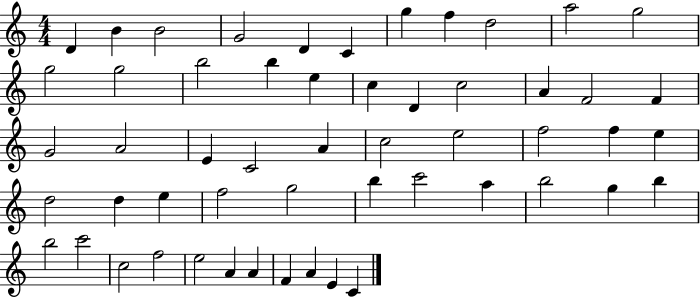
D4/q B4/q B4/h G4/h D4/q C4/q G5/q F5/q D5/h A5/h G5/h G5/h G5/h B5/h B5/q E5/q C5/q D4/q C5/h A4/q F4/h F4/q G4/h A4/h E4/q C4/h A4/q C5/h E5/h F5/h F5/q E5/q D5/h D5/q E5/q F5/h G5/h B5/q C6/h A5/q B5/h G5/q B5/q B5/h C6/h C5/h F5/h E5/h A4/q A4/q F4/q A4/q E4/q C4/q